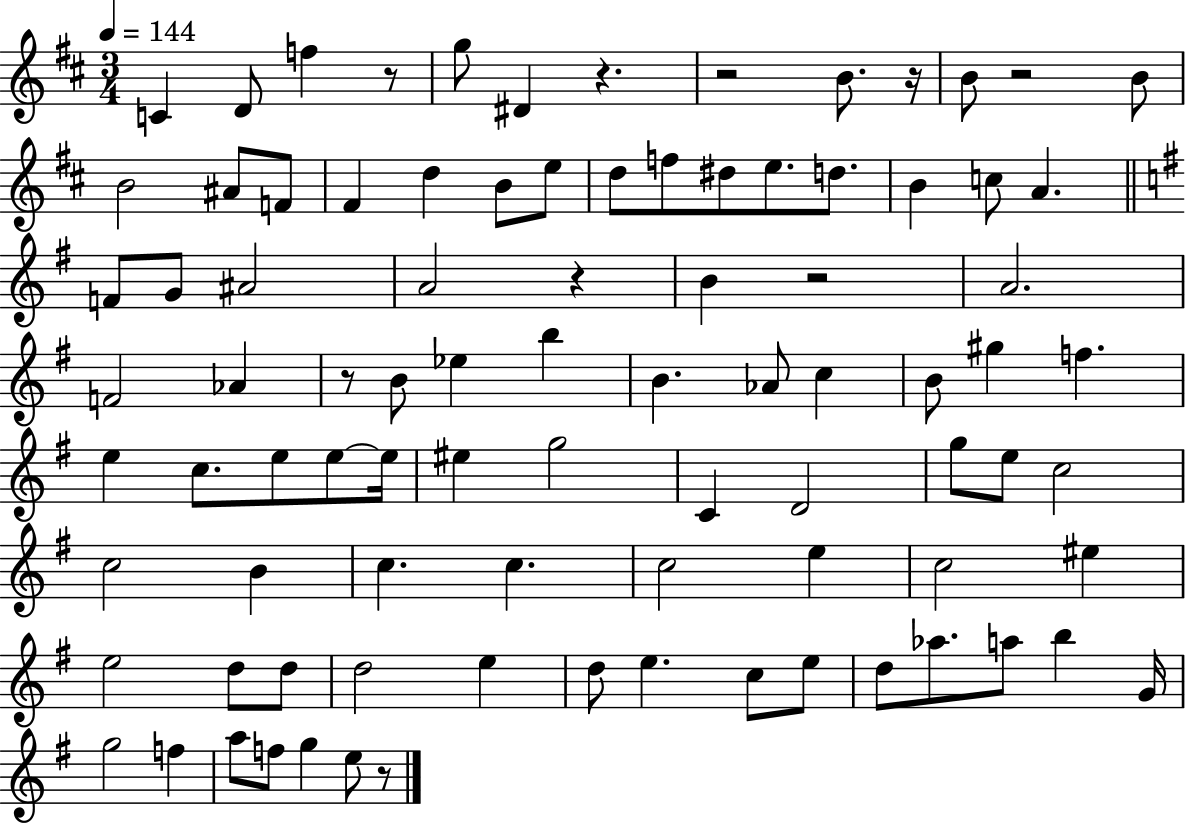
C4/q D4/e F5/q R/e G5/e D#4/q R/q. R/h B4/e. R/s B4/e R/h B4/e B4/h A#4/e F4/e F#4/q D5/q B4/e E5/e D5/e F5/e D#5/e E5/e. D5/e. B4/q C5/e A4/q. F4/e G4/e A#4/h A4/h R/q B4/q R/h A4/h. F4/h Ab4/q R/e B4/e Eb5/q B5/q B4/q. Ab4/e C5/q B4/e G#5/q F5/q. E5/q C5/e. E5/e E5/e E5/s E#5/q G5/h C4/q D4/h G5/e E5/e C5/h C5/h B4/q C5/q. C5/q. C5/h E5/q C5/h E#5/q E5/h D5/e D5/e D5/h E5/q D5/e E5/q. C5/e E5/e D5/e Ab5/e. A5/e B5/q G4/s G5/h F5/q A5/e F5/e G5/q E5/e R/e